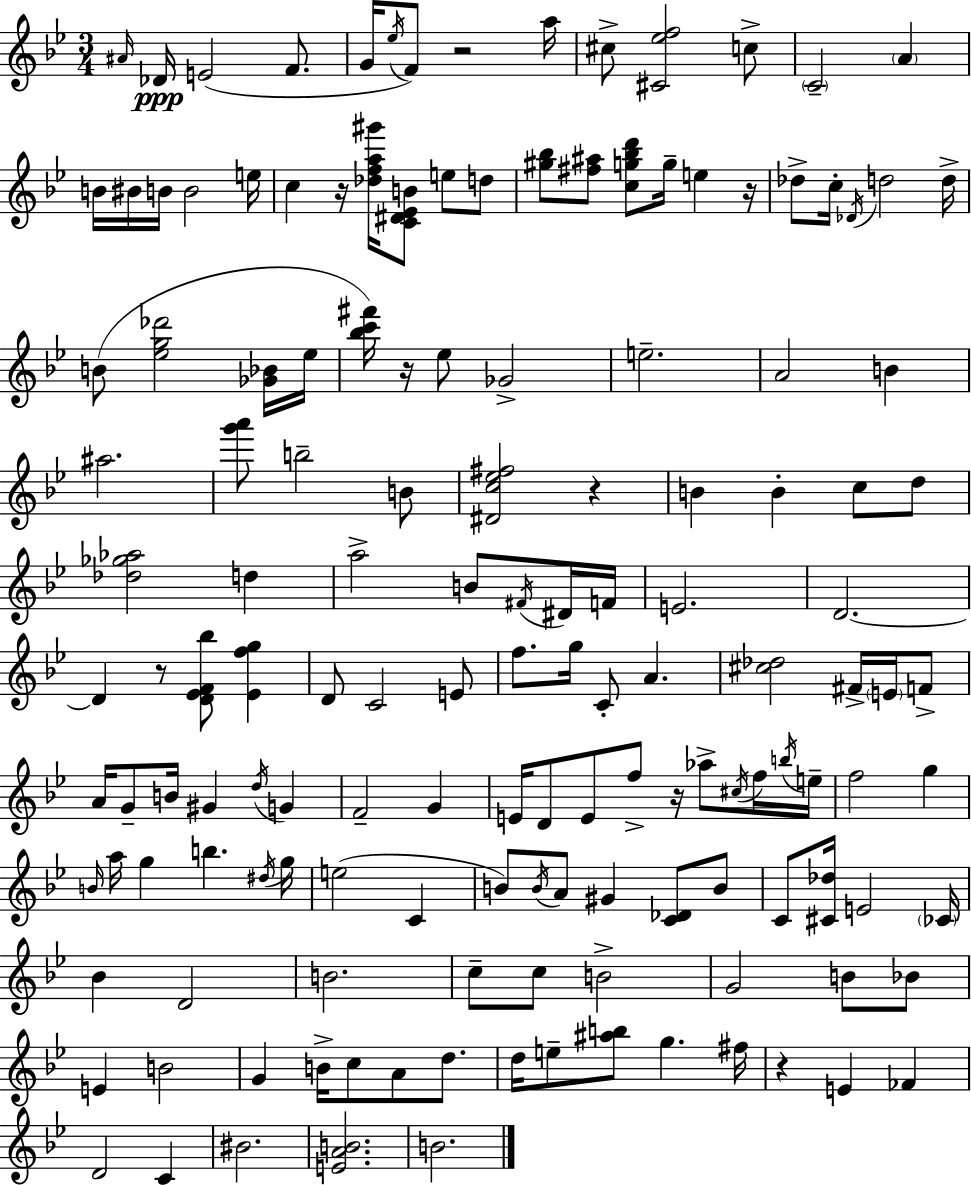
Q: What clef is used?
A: treble